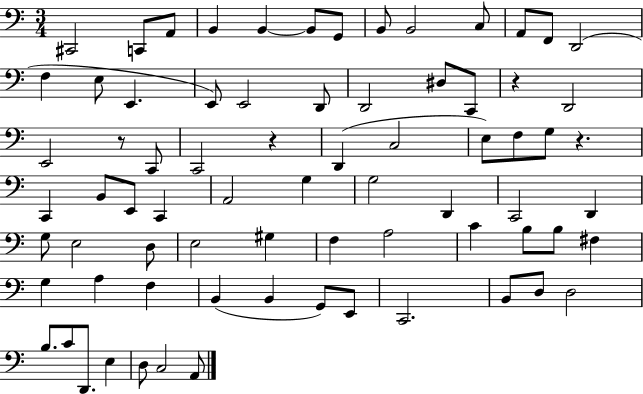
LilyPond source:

{
  \clef bass
  \numericTimeSignature
  \time 3/4
  \key c \major
  cis,2 c,8 a,8 | b,4 b,4~ b,8 g,8 | b,8 b,2 c8 | a,8 f,8 d,2( | \break f4 e8 e,4. | e,8) e,2 d,8 | d,2 dis8 c,8 | r4 d,2 | \break e,2 r8 c,8 | c,2 r4 | d,4( c2 | e8) f8 g8 r4. | \break c,4 b,8 e,8 c,4 | a,2 g4 | g2 d,4 | c,2 d,4 | \break g8 e2 d8 | e2 gis4 | f4 a2 | c'4 b8 b8 fis4 | \break g4 a4 f4 | b,4( b,4 g,8) e,8 | c,2. | b,8 d8 d2 | \break b8. c'8 d,8. e4 | d8 c2 a,8 | \bar "|."
}